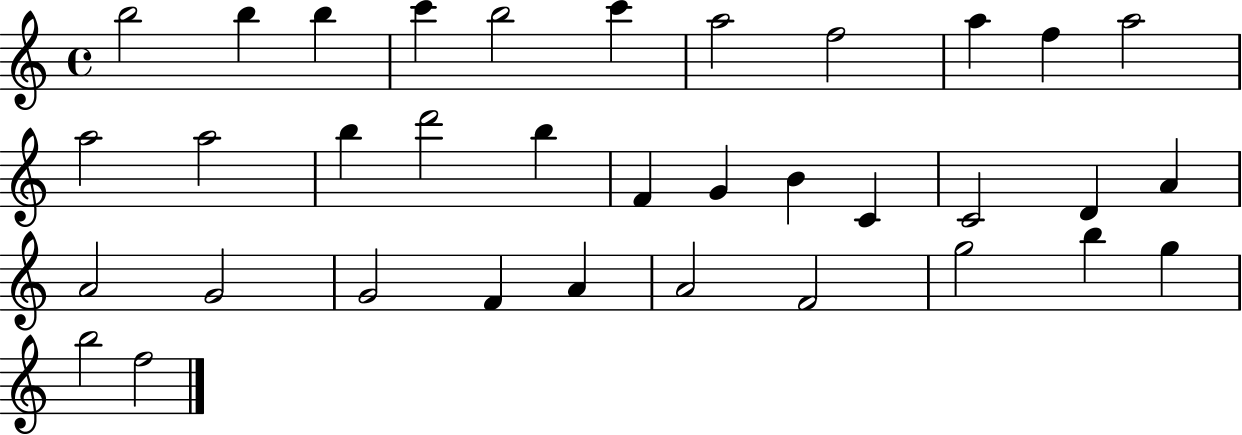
{
  \clef treble
  \time 4/4
  \defaultTimeSignature
  \key c \major
  b''2 b''4 b''4 | c'''4 b''2 c'''4 | a''2 f''2 | a''4 f''4 a''2 | \break a''2 a''2 | b''4 d'''2 b''4 | f'4 g'4 b'4 c'4 | c'2 d'4 a'4 | \break a'2 g'2 | g'2 f'4 a'4 | a'2 f'2 | g''2 b''4 g''4 | \break b''2 f''2 | \bar "|."
}